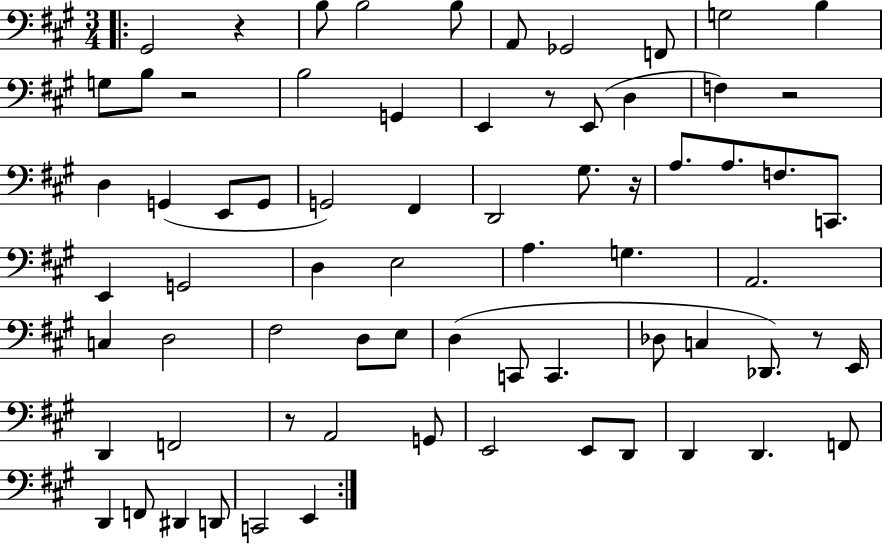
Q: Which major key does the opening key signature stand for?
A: A major